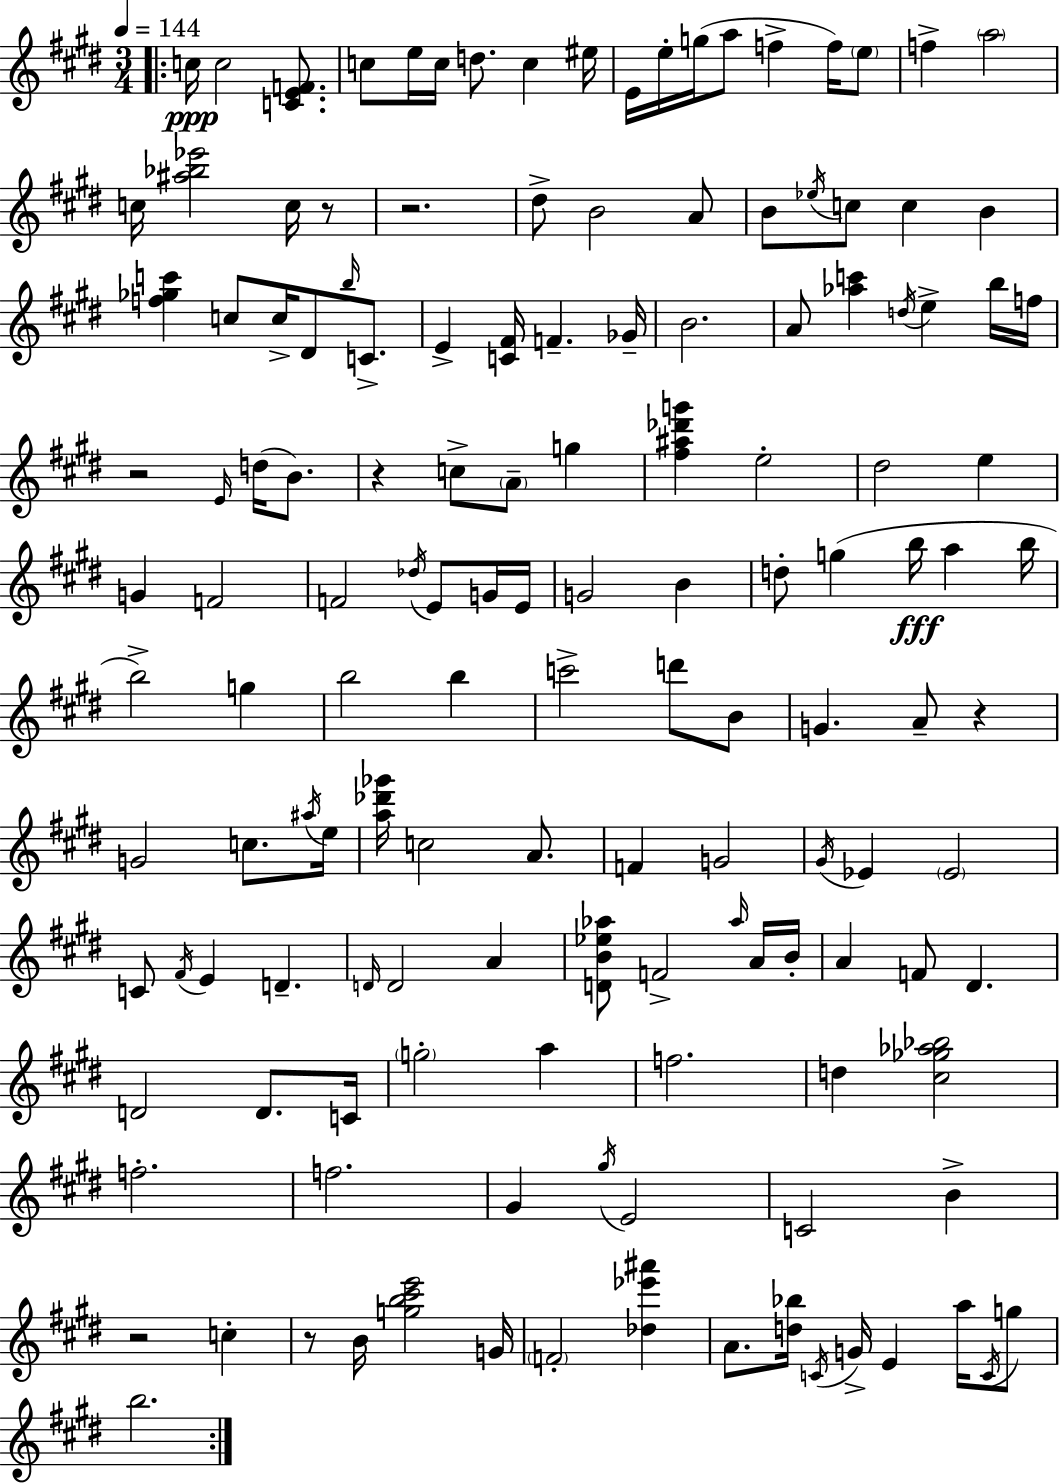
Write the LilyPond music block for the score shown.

{
  \clef treble
  \numericTimeSignature
  \time 3/4
  \key e \major
  \tempo 4 = 144
  \repeat volta 2 { \bar ".|:" c''16\ppp c''2 <c' e' f'>8. | c''8 e''16 c''16 d''8. c''4 eis''16 | e'16 e''16-. g''16( a''8 f''4-> f''16) \parenthesize e''8 | f''4-> \parenthesize a''2 | \break c''16 <ais'' bes'' ees'''>2 c''16 r8 | r2. | dis''8-> b'2 a'8 | b'8 \acciaccatura { ees''16 } c''8 c''4 b'4 | \break <f'' ges'' c'''>4 c''8 c''16-> dis'8 \grace { b''16 } c'8.-> | e'4-> <c' fis'>16 f'4.-- ges'16-- | b'2. | a'8 <aes'' c'''>4 \acciaccatura { d''16 } e''4-> b''16 f''16 | \break r2 \grace { e'16 }( d''16 b'8.) | r4 c''8-> \parenthesize a'8-- g''4 | <fis'' ais'' des''' g'''>4 e''2-. | dis''2 e''4 | \break g'4 f'2 | f'2 \acciaccatura { des''16 } e'8 g'16 e'16 | g'2 b'4 | d''8-. g''4( b''16\fff a''4 b''16 | \break b''2->) g''4 | b''2 b''4 | c'''2-> d'''8 b'8 | g'4. a'8-- r4 | \break g'2 c''8. \acciaccatura { ais''16 } e''16 | <a'' des''' ges'''>16 c''2 a'8. | f'4 g'2 | \acciaccatura { gis'16 } ees'4 \parenthesize ees'2 | \break c'8 \acciaccatura { fis'16 } e'4 d'4.-- | \grace { d'16 } d'2 a'4 | <d' b' ees'' aes''>8 f'2-> \grace { aes''16 } a'16 b'16-. | a'4 f'8 dis'4. | \break d'2 d'8. c'16 | \parenthesize g''2-. a''4 | f''2. | d''4 <cis'' ges'' aes'' bes''>2 | \break f''2.-. | f''2. | gis'4 \acciaccatura { gis''16 } e'2 | c'2 b'4-> | \break r2 c''4-. | r8 b'16 <g'' b'' cis''' e'''>2 g'16 | \parenthesize f'2-. <des'' ees''' ais'''>4 | a'8. <d'' bes''>16 \acciaccatura { c'16 } g'16-> e'4 a''16 \acciaccatura { c'16 } g''8 | \break b''2. | }
}